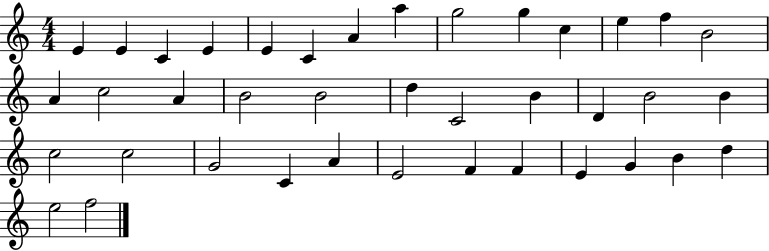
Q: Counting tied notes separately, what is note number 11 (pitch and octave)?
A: C5